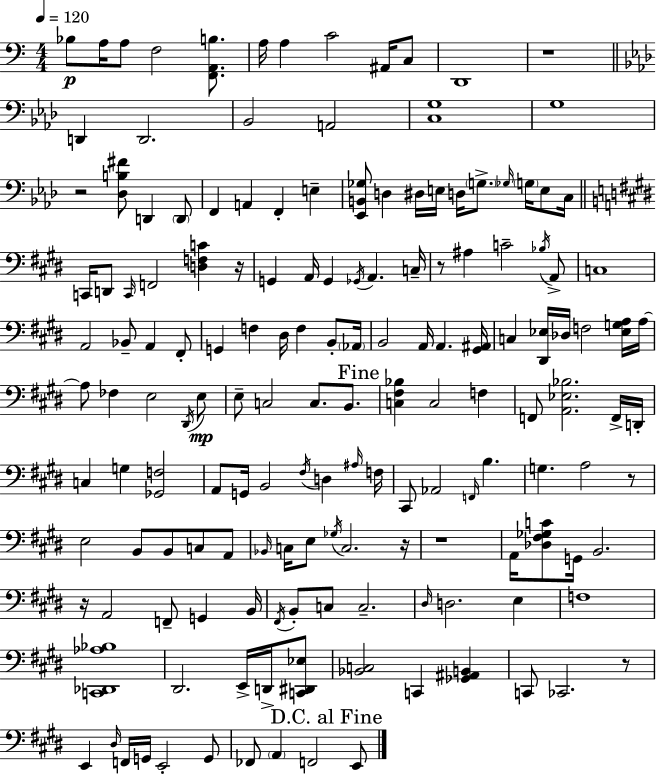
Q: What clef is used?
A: bass